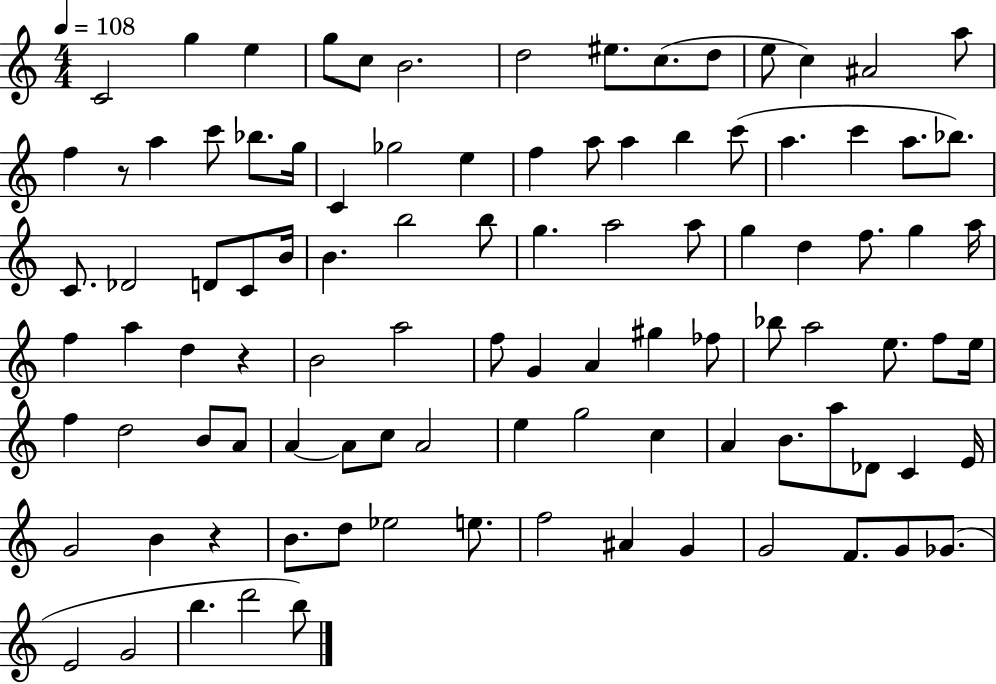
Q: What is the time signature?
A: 4/4